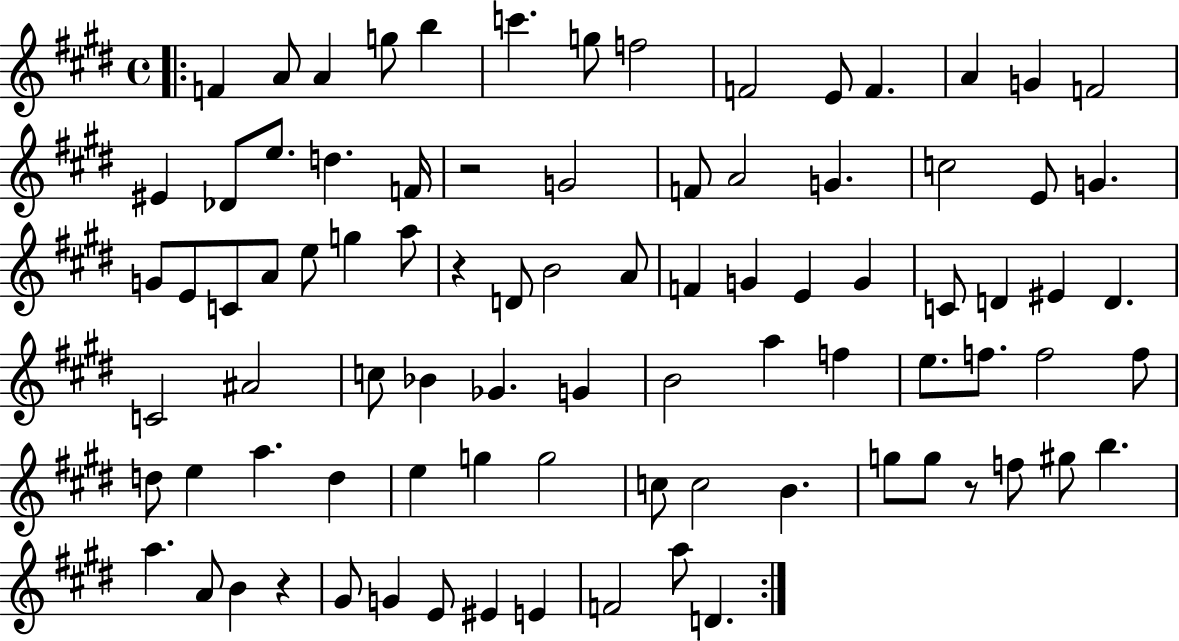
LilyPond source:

{
  \clef treble
  \time 4/4
  \defaultTimeSignature
  \key e \major
  \repeat volta 2 { \bar ".|:" f'4 a'8 a'4 g''8 b''4 | c'''4. g''8 f''2 | f'2 e'8 f'4. | a'4 g'4 f'2 | \break eis'4 des'8 e''8. d''4. f'16 | r2 g'2 | f'8 a'2 g'4. | c''2 e'8 g'4. | \break g'8 e'8 c'8 a'8 e''8 g''4 a''8 | r4 d'8 b'2 a'8 | f'4 g'4 e'4 g'4 | c'8 d'4 eis'4 d'4. | \break c'2 ais'2 | c''8 bes'4 ges'4. g'4 | b'2 a''4 f''4 | e''8. f''8. f''2 f''8 | \break d''8 e''4 a''4. d''4 | e''4 g''4 g''2 | c''8 c''2 b'4. | g''8 g''8 r8 f''8 gis''8 b''4. | \break a''4. a'8 b'4 r4 | gis'8 g'4 e'8 eis'4 e'4 | f'2 a''8 d'4. | }
}